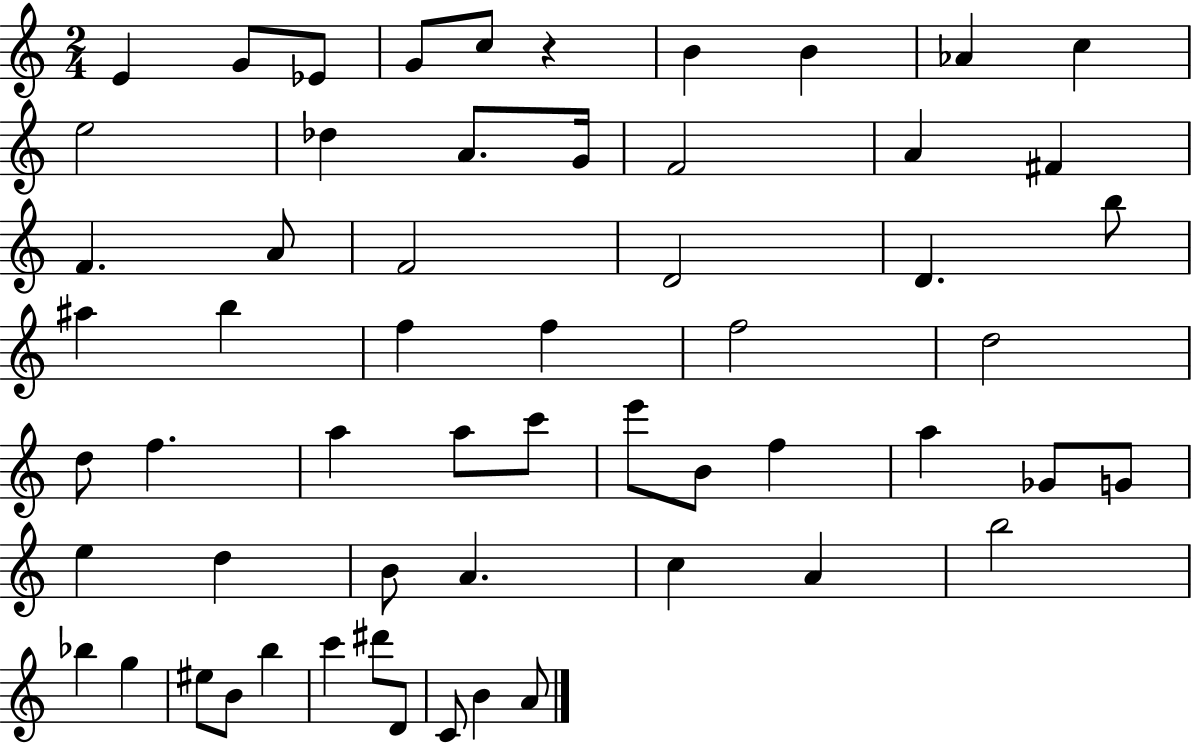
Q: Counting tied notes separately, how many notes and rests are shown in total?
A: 58